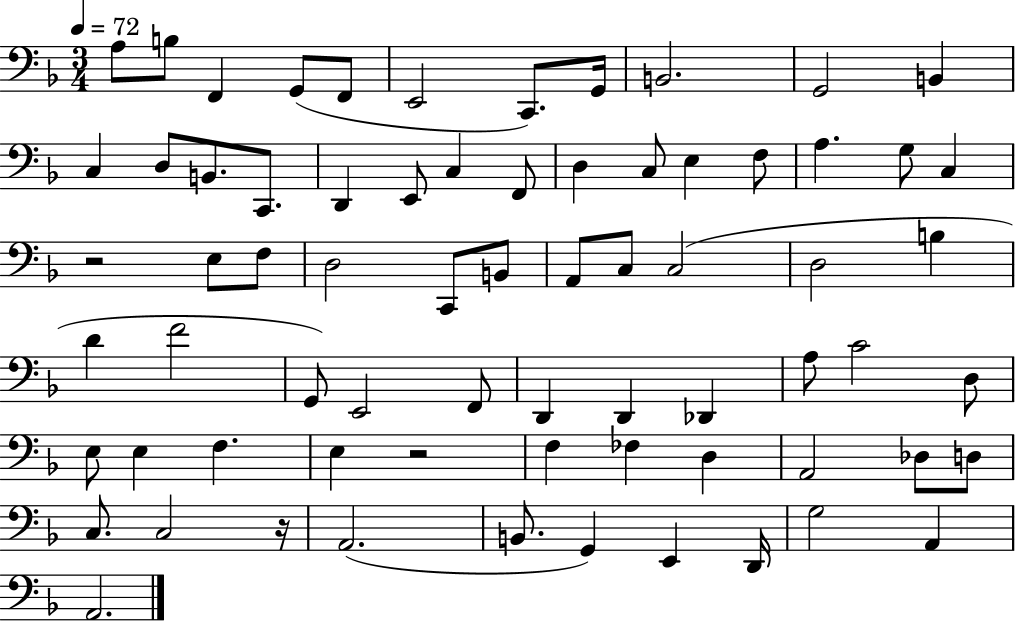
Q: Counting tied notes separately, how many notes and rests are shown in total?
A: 70